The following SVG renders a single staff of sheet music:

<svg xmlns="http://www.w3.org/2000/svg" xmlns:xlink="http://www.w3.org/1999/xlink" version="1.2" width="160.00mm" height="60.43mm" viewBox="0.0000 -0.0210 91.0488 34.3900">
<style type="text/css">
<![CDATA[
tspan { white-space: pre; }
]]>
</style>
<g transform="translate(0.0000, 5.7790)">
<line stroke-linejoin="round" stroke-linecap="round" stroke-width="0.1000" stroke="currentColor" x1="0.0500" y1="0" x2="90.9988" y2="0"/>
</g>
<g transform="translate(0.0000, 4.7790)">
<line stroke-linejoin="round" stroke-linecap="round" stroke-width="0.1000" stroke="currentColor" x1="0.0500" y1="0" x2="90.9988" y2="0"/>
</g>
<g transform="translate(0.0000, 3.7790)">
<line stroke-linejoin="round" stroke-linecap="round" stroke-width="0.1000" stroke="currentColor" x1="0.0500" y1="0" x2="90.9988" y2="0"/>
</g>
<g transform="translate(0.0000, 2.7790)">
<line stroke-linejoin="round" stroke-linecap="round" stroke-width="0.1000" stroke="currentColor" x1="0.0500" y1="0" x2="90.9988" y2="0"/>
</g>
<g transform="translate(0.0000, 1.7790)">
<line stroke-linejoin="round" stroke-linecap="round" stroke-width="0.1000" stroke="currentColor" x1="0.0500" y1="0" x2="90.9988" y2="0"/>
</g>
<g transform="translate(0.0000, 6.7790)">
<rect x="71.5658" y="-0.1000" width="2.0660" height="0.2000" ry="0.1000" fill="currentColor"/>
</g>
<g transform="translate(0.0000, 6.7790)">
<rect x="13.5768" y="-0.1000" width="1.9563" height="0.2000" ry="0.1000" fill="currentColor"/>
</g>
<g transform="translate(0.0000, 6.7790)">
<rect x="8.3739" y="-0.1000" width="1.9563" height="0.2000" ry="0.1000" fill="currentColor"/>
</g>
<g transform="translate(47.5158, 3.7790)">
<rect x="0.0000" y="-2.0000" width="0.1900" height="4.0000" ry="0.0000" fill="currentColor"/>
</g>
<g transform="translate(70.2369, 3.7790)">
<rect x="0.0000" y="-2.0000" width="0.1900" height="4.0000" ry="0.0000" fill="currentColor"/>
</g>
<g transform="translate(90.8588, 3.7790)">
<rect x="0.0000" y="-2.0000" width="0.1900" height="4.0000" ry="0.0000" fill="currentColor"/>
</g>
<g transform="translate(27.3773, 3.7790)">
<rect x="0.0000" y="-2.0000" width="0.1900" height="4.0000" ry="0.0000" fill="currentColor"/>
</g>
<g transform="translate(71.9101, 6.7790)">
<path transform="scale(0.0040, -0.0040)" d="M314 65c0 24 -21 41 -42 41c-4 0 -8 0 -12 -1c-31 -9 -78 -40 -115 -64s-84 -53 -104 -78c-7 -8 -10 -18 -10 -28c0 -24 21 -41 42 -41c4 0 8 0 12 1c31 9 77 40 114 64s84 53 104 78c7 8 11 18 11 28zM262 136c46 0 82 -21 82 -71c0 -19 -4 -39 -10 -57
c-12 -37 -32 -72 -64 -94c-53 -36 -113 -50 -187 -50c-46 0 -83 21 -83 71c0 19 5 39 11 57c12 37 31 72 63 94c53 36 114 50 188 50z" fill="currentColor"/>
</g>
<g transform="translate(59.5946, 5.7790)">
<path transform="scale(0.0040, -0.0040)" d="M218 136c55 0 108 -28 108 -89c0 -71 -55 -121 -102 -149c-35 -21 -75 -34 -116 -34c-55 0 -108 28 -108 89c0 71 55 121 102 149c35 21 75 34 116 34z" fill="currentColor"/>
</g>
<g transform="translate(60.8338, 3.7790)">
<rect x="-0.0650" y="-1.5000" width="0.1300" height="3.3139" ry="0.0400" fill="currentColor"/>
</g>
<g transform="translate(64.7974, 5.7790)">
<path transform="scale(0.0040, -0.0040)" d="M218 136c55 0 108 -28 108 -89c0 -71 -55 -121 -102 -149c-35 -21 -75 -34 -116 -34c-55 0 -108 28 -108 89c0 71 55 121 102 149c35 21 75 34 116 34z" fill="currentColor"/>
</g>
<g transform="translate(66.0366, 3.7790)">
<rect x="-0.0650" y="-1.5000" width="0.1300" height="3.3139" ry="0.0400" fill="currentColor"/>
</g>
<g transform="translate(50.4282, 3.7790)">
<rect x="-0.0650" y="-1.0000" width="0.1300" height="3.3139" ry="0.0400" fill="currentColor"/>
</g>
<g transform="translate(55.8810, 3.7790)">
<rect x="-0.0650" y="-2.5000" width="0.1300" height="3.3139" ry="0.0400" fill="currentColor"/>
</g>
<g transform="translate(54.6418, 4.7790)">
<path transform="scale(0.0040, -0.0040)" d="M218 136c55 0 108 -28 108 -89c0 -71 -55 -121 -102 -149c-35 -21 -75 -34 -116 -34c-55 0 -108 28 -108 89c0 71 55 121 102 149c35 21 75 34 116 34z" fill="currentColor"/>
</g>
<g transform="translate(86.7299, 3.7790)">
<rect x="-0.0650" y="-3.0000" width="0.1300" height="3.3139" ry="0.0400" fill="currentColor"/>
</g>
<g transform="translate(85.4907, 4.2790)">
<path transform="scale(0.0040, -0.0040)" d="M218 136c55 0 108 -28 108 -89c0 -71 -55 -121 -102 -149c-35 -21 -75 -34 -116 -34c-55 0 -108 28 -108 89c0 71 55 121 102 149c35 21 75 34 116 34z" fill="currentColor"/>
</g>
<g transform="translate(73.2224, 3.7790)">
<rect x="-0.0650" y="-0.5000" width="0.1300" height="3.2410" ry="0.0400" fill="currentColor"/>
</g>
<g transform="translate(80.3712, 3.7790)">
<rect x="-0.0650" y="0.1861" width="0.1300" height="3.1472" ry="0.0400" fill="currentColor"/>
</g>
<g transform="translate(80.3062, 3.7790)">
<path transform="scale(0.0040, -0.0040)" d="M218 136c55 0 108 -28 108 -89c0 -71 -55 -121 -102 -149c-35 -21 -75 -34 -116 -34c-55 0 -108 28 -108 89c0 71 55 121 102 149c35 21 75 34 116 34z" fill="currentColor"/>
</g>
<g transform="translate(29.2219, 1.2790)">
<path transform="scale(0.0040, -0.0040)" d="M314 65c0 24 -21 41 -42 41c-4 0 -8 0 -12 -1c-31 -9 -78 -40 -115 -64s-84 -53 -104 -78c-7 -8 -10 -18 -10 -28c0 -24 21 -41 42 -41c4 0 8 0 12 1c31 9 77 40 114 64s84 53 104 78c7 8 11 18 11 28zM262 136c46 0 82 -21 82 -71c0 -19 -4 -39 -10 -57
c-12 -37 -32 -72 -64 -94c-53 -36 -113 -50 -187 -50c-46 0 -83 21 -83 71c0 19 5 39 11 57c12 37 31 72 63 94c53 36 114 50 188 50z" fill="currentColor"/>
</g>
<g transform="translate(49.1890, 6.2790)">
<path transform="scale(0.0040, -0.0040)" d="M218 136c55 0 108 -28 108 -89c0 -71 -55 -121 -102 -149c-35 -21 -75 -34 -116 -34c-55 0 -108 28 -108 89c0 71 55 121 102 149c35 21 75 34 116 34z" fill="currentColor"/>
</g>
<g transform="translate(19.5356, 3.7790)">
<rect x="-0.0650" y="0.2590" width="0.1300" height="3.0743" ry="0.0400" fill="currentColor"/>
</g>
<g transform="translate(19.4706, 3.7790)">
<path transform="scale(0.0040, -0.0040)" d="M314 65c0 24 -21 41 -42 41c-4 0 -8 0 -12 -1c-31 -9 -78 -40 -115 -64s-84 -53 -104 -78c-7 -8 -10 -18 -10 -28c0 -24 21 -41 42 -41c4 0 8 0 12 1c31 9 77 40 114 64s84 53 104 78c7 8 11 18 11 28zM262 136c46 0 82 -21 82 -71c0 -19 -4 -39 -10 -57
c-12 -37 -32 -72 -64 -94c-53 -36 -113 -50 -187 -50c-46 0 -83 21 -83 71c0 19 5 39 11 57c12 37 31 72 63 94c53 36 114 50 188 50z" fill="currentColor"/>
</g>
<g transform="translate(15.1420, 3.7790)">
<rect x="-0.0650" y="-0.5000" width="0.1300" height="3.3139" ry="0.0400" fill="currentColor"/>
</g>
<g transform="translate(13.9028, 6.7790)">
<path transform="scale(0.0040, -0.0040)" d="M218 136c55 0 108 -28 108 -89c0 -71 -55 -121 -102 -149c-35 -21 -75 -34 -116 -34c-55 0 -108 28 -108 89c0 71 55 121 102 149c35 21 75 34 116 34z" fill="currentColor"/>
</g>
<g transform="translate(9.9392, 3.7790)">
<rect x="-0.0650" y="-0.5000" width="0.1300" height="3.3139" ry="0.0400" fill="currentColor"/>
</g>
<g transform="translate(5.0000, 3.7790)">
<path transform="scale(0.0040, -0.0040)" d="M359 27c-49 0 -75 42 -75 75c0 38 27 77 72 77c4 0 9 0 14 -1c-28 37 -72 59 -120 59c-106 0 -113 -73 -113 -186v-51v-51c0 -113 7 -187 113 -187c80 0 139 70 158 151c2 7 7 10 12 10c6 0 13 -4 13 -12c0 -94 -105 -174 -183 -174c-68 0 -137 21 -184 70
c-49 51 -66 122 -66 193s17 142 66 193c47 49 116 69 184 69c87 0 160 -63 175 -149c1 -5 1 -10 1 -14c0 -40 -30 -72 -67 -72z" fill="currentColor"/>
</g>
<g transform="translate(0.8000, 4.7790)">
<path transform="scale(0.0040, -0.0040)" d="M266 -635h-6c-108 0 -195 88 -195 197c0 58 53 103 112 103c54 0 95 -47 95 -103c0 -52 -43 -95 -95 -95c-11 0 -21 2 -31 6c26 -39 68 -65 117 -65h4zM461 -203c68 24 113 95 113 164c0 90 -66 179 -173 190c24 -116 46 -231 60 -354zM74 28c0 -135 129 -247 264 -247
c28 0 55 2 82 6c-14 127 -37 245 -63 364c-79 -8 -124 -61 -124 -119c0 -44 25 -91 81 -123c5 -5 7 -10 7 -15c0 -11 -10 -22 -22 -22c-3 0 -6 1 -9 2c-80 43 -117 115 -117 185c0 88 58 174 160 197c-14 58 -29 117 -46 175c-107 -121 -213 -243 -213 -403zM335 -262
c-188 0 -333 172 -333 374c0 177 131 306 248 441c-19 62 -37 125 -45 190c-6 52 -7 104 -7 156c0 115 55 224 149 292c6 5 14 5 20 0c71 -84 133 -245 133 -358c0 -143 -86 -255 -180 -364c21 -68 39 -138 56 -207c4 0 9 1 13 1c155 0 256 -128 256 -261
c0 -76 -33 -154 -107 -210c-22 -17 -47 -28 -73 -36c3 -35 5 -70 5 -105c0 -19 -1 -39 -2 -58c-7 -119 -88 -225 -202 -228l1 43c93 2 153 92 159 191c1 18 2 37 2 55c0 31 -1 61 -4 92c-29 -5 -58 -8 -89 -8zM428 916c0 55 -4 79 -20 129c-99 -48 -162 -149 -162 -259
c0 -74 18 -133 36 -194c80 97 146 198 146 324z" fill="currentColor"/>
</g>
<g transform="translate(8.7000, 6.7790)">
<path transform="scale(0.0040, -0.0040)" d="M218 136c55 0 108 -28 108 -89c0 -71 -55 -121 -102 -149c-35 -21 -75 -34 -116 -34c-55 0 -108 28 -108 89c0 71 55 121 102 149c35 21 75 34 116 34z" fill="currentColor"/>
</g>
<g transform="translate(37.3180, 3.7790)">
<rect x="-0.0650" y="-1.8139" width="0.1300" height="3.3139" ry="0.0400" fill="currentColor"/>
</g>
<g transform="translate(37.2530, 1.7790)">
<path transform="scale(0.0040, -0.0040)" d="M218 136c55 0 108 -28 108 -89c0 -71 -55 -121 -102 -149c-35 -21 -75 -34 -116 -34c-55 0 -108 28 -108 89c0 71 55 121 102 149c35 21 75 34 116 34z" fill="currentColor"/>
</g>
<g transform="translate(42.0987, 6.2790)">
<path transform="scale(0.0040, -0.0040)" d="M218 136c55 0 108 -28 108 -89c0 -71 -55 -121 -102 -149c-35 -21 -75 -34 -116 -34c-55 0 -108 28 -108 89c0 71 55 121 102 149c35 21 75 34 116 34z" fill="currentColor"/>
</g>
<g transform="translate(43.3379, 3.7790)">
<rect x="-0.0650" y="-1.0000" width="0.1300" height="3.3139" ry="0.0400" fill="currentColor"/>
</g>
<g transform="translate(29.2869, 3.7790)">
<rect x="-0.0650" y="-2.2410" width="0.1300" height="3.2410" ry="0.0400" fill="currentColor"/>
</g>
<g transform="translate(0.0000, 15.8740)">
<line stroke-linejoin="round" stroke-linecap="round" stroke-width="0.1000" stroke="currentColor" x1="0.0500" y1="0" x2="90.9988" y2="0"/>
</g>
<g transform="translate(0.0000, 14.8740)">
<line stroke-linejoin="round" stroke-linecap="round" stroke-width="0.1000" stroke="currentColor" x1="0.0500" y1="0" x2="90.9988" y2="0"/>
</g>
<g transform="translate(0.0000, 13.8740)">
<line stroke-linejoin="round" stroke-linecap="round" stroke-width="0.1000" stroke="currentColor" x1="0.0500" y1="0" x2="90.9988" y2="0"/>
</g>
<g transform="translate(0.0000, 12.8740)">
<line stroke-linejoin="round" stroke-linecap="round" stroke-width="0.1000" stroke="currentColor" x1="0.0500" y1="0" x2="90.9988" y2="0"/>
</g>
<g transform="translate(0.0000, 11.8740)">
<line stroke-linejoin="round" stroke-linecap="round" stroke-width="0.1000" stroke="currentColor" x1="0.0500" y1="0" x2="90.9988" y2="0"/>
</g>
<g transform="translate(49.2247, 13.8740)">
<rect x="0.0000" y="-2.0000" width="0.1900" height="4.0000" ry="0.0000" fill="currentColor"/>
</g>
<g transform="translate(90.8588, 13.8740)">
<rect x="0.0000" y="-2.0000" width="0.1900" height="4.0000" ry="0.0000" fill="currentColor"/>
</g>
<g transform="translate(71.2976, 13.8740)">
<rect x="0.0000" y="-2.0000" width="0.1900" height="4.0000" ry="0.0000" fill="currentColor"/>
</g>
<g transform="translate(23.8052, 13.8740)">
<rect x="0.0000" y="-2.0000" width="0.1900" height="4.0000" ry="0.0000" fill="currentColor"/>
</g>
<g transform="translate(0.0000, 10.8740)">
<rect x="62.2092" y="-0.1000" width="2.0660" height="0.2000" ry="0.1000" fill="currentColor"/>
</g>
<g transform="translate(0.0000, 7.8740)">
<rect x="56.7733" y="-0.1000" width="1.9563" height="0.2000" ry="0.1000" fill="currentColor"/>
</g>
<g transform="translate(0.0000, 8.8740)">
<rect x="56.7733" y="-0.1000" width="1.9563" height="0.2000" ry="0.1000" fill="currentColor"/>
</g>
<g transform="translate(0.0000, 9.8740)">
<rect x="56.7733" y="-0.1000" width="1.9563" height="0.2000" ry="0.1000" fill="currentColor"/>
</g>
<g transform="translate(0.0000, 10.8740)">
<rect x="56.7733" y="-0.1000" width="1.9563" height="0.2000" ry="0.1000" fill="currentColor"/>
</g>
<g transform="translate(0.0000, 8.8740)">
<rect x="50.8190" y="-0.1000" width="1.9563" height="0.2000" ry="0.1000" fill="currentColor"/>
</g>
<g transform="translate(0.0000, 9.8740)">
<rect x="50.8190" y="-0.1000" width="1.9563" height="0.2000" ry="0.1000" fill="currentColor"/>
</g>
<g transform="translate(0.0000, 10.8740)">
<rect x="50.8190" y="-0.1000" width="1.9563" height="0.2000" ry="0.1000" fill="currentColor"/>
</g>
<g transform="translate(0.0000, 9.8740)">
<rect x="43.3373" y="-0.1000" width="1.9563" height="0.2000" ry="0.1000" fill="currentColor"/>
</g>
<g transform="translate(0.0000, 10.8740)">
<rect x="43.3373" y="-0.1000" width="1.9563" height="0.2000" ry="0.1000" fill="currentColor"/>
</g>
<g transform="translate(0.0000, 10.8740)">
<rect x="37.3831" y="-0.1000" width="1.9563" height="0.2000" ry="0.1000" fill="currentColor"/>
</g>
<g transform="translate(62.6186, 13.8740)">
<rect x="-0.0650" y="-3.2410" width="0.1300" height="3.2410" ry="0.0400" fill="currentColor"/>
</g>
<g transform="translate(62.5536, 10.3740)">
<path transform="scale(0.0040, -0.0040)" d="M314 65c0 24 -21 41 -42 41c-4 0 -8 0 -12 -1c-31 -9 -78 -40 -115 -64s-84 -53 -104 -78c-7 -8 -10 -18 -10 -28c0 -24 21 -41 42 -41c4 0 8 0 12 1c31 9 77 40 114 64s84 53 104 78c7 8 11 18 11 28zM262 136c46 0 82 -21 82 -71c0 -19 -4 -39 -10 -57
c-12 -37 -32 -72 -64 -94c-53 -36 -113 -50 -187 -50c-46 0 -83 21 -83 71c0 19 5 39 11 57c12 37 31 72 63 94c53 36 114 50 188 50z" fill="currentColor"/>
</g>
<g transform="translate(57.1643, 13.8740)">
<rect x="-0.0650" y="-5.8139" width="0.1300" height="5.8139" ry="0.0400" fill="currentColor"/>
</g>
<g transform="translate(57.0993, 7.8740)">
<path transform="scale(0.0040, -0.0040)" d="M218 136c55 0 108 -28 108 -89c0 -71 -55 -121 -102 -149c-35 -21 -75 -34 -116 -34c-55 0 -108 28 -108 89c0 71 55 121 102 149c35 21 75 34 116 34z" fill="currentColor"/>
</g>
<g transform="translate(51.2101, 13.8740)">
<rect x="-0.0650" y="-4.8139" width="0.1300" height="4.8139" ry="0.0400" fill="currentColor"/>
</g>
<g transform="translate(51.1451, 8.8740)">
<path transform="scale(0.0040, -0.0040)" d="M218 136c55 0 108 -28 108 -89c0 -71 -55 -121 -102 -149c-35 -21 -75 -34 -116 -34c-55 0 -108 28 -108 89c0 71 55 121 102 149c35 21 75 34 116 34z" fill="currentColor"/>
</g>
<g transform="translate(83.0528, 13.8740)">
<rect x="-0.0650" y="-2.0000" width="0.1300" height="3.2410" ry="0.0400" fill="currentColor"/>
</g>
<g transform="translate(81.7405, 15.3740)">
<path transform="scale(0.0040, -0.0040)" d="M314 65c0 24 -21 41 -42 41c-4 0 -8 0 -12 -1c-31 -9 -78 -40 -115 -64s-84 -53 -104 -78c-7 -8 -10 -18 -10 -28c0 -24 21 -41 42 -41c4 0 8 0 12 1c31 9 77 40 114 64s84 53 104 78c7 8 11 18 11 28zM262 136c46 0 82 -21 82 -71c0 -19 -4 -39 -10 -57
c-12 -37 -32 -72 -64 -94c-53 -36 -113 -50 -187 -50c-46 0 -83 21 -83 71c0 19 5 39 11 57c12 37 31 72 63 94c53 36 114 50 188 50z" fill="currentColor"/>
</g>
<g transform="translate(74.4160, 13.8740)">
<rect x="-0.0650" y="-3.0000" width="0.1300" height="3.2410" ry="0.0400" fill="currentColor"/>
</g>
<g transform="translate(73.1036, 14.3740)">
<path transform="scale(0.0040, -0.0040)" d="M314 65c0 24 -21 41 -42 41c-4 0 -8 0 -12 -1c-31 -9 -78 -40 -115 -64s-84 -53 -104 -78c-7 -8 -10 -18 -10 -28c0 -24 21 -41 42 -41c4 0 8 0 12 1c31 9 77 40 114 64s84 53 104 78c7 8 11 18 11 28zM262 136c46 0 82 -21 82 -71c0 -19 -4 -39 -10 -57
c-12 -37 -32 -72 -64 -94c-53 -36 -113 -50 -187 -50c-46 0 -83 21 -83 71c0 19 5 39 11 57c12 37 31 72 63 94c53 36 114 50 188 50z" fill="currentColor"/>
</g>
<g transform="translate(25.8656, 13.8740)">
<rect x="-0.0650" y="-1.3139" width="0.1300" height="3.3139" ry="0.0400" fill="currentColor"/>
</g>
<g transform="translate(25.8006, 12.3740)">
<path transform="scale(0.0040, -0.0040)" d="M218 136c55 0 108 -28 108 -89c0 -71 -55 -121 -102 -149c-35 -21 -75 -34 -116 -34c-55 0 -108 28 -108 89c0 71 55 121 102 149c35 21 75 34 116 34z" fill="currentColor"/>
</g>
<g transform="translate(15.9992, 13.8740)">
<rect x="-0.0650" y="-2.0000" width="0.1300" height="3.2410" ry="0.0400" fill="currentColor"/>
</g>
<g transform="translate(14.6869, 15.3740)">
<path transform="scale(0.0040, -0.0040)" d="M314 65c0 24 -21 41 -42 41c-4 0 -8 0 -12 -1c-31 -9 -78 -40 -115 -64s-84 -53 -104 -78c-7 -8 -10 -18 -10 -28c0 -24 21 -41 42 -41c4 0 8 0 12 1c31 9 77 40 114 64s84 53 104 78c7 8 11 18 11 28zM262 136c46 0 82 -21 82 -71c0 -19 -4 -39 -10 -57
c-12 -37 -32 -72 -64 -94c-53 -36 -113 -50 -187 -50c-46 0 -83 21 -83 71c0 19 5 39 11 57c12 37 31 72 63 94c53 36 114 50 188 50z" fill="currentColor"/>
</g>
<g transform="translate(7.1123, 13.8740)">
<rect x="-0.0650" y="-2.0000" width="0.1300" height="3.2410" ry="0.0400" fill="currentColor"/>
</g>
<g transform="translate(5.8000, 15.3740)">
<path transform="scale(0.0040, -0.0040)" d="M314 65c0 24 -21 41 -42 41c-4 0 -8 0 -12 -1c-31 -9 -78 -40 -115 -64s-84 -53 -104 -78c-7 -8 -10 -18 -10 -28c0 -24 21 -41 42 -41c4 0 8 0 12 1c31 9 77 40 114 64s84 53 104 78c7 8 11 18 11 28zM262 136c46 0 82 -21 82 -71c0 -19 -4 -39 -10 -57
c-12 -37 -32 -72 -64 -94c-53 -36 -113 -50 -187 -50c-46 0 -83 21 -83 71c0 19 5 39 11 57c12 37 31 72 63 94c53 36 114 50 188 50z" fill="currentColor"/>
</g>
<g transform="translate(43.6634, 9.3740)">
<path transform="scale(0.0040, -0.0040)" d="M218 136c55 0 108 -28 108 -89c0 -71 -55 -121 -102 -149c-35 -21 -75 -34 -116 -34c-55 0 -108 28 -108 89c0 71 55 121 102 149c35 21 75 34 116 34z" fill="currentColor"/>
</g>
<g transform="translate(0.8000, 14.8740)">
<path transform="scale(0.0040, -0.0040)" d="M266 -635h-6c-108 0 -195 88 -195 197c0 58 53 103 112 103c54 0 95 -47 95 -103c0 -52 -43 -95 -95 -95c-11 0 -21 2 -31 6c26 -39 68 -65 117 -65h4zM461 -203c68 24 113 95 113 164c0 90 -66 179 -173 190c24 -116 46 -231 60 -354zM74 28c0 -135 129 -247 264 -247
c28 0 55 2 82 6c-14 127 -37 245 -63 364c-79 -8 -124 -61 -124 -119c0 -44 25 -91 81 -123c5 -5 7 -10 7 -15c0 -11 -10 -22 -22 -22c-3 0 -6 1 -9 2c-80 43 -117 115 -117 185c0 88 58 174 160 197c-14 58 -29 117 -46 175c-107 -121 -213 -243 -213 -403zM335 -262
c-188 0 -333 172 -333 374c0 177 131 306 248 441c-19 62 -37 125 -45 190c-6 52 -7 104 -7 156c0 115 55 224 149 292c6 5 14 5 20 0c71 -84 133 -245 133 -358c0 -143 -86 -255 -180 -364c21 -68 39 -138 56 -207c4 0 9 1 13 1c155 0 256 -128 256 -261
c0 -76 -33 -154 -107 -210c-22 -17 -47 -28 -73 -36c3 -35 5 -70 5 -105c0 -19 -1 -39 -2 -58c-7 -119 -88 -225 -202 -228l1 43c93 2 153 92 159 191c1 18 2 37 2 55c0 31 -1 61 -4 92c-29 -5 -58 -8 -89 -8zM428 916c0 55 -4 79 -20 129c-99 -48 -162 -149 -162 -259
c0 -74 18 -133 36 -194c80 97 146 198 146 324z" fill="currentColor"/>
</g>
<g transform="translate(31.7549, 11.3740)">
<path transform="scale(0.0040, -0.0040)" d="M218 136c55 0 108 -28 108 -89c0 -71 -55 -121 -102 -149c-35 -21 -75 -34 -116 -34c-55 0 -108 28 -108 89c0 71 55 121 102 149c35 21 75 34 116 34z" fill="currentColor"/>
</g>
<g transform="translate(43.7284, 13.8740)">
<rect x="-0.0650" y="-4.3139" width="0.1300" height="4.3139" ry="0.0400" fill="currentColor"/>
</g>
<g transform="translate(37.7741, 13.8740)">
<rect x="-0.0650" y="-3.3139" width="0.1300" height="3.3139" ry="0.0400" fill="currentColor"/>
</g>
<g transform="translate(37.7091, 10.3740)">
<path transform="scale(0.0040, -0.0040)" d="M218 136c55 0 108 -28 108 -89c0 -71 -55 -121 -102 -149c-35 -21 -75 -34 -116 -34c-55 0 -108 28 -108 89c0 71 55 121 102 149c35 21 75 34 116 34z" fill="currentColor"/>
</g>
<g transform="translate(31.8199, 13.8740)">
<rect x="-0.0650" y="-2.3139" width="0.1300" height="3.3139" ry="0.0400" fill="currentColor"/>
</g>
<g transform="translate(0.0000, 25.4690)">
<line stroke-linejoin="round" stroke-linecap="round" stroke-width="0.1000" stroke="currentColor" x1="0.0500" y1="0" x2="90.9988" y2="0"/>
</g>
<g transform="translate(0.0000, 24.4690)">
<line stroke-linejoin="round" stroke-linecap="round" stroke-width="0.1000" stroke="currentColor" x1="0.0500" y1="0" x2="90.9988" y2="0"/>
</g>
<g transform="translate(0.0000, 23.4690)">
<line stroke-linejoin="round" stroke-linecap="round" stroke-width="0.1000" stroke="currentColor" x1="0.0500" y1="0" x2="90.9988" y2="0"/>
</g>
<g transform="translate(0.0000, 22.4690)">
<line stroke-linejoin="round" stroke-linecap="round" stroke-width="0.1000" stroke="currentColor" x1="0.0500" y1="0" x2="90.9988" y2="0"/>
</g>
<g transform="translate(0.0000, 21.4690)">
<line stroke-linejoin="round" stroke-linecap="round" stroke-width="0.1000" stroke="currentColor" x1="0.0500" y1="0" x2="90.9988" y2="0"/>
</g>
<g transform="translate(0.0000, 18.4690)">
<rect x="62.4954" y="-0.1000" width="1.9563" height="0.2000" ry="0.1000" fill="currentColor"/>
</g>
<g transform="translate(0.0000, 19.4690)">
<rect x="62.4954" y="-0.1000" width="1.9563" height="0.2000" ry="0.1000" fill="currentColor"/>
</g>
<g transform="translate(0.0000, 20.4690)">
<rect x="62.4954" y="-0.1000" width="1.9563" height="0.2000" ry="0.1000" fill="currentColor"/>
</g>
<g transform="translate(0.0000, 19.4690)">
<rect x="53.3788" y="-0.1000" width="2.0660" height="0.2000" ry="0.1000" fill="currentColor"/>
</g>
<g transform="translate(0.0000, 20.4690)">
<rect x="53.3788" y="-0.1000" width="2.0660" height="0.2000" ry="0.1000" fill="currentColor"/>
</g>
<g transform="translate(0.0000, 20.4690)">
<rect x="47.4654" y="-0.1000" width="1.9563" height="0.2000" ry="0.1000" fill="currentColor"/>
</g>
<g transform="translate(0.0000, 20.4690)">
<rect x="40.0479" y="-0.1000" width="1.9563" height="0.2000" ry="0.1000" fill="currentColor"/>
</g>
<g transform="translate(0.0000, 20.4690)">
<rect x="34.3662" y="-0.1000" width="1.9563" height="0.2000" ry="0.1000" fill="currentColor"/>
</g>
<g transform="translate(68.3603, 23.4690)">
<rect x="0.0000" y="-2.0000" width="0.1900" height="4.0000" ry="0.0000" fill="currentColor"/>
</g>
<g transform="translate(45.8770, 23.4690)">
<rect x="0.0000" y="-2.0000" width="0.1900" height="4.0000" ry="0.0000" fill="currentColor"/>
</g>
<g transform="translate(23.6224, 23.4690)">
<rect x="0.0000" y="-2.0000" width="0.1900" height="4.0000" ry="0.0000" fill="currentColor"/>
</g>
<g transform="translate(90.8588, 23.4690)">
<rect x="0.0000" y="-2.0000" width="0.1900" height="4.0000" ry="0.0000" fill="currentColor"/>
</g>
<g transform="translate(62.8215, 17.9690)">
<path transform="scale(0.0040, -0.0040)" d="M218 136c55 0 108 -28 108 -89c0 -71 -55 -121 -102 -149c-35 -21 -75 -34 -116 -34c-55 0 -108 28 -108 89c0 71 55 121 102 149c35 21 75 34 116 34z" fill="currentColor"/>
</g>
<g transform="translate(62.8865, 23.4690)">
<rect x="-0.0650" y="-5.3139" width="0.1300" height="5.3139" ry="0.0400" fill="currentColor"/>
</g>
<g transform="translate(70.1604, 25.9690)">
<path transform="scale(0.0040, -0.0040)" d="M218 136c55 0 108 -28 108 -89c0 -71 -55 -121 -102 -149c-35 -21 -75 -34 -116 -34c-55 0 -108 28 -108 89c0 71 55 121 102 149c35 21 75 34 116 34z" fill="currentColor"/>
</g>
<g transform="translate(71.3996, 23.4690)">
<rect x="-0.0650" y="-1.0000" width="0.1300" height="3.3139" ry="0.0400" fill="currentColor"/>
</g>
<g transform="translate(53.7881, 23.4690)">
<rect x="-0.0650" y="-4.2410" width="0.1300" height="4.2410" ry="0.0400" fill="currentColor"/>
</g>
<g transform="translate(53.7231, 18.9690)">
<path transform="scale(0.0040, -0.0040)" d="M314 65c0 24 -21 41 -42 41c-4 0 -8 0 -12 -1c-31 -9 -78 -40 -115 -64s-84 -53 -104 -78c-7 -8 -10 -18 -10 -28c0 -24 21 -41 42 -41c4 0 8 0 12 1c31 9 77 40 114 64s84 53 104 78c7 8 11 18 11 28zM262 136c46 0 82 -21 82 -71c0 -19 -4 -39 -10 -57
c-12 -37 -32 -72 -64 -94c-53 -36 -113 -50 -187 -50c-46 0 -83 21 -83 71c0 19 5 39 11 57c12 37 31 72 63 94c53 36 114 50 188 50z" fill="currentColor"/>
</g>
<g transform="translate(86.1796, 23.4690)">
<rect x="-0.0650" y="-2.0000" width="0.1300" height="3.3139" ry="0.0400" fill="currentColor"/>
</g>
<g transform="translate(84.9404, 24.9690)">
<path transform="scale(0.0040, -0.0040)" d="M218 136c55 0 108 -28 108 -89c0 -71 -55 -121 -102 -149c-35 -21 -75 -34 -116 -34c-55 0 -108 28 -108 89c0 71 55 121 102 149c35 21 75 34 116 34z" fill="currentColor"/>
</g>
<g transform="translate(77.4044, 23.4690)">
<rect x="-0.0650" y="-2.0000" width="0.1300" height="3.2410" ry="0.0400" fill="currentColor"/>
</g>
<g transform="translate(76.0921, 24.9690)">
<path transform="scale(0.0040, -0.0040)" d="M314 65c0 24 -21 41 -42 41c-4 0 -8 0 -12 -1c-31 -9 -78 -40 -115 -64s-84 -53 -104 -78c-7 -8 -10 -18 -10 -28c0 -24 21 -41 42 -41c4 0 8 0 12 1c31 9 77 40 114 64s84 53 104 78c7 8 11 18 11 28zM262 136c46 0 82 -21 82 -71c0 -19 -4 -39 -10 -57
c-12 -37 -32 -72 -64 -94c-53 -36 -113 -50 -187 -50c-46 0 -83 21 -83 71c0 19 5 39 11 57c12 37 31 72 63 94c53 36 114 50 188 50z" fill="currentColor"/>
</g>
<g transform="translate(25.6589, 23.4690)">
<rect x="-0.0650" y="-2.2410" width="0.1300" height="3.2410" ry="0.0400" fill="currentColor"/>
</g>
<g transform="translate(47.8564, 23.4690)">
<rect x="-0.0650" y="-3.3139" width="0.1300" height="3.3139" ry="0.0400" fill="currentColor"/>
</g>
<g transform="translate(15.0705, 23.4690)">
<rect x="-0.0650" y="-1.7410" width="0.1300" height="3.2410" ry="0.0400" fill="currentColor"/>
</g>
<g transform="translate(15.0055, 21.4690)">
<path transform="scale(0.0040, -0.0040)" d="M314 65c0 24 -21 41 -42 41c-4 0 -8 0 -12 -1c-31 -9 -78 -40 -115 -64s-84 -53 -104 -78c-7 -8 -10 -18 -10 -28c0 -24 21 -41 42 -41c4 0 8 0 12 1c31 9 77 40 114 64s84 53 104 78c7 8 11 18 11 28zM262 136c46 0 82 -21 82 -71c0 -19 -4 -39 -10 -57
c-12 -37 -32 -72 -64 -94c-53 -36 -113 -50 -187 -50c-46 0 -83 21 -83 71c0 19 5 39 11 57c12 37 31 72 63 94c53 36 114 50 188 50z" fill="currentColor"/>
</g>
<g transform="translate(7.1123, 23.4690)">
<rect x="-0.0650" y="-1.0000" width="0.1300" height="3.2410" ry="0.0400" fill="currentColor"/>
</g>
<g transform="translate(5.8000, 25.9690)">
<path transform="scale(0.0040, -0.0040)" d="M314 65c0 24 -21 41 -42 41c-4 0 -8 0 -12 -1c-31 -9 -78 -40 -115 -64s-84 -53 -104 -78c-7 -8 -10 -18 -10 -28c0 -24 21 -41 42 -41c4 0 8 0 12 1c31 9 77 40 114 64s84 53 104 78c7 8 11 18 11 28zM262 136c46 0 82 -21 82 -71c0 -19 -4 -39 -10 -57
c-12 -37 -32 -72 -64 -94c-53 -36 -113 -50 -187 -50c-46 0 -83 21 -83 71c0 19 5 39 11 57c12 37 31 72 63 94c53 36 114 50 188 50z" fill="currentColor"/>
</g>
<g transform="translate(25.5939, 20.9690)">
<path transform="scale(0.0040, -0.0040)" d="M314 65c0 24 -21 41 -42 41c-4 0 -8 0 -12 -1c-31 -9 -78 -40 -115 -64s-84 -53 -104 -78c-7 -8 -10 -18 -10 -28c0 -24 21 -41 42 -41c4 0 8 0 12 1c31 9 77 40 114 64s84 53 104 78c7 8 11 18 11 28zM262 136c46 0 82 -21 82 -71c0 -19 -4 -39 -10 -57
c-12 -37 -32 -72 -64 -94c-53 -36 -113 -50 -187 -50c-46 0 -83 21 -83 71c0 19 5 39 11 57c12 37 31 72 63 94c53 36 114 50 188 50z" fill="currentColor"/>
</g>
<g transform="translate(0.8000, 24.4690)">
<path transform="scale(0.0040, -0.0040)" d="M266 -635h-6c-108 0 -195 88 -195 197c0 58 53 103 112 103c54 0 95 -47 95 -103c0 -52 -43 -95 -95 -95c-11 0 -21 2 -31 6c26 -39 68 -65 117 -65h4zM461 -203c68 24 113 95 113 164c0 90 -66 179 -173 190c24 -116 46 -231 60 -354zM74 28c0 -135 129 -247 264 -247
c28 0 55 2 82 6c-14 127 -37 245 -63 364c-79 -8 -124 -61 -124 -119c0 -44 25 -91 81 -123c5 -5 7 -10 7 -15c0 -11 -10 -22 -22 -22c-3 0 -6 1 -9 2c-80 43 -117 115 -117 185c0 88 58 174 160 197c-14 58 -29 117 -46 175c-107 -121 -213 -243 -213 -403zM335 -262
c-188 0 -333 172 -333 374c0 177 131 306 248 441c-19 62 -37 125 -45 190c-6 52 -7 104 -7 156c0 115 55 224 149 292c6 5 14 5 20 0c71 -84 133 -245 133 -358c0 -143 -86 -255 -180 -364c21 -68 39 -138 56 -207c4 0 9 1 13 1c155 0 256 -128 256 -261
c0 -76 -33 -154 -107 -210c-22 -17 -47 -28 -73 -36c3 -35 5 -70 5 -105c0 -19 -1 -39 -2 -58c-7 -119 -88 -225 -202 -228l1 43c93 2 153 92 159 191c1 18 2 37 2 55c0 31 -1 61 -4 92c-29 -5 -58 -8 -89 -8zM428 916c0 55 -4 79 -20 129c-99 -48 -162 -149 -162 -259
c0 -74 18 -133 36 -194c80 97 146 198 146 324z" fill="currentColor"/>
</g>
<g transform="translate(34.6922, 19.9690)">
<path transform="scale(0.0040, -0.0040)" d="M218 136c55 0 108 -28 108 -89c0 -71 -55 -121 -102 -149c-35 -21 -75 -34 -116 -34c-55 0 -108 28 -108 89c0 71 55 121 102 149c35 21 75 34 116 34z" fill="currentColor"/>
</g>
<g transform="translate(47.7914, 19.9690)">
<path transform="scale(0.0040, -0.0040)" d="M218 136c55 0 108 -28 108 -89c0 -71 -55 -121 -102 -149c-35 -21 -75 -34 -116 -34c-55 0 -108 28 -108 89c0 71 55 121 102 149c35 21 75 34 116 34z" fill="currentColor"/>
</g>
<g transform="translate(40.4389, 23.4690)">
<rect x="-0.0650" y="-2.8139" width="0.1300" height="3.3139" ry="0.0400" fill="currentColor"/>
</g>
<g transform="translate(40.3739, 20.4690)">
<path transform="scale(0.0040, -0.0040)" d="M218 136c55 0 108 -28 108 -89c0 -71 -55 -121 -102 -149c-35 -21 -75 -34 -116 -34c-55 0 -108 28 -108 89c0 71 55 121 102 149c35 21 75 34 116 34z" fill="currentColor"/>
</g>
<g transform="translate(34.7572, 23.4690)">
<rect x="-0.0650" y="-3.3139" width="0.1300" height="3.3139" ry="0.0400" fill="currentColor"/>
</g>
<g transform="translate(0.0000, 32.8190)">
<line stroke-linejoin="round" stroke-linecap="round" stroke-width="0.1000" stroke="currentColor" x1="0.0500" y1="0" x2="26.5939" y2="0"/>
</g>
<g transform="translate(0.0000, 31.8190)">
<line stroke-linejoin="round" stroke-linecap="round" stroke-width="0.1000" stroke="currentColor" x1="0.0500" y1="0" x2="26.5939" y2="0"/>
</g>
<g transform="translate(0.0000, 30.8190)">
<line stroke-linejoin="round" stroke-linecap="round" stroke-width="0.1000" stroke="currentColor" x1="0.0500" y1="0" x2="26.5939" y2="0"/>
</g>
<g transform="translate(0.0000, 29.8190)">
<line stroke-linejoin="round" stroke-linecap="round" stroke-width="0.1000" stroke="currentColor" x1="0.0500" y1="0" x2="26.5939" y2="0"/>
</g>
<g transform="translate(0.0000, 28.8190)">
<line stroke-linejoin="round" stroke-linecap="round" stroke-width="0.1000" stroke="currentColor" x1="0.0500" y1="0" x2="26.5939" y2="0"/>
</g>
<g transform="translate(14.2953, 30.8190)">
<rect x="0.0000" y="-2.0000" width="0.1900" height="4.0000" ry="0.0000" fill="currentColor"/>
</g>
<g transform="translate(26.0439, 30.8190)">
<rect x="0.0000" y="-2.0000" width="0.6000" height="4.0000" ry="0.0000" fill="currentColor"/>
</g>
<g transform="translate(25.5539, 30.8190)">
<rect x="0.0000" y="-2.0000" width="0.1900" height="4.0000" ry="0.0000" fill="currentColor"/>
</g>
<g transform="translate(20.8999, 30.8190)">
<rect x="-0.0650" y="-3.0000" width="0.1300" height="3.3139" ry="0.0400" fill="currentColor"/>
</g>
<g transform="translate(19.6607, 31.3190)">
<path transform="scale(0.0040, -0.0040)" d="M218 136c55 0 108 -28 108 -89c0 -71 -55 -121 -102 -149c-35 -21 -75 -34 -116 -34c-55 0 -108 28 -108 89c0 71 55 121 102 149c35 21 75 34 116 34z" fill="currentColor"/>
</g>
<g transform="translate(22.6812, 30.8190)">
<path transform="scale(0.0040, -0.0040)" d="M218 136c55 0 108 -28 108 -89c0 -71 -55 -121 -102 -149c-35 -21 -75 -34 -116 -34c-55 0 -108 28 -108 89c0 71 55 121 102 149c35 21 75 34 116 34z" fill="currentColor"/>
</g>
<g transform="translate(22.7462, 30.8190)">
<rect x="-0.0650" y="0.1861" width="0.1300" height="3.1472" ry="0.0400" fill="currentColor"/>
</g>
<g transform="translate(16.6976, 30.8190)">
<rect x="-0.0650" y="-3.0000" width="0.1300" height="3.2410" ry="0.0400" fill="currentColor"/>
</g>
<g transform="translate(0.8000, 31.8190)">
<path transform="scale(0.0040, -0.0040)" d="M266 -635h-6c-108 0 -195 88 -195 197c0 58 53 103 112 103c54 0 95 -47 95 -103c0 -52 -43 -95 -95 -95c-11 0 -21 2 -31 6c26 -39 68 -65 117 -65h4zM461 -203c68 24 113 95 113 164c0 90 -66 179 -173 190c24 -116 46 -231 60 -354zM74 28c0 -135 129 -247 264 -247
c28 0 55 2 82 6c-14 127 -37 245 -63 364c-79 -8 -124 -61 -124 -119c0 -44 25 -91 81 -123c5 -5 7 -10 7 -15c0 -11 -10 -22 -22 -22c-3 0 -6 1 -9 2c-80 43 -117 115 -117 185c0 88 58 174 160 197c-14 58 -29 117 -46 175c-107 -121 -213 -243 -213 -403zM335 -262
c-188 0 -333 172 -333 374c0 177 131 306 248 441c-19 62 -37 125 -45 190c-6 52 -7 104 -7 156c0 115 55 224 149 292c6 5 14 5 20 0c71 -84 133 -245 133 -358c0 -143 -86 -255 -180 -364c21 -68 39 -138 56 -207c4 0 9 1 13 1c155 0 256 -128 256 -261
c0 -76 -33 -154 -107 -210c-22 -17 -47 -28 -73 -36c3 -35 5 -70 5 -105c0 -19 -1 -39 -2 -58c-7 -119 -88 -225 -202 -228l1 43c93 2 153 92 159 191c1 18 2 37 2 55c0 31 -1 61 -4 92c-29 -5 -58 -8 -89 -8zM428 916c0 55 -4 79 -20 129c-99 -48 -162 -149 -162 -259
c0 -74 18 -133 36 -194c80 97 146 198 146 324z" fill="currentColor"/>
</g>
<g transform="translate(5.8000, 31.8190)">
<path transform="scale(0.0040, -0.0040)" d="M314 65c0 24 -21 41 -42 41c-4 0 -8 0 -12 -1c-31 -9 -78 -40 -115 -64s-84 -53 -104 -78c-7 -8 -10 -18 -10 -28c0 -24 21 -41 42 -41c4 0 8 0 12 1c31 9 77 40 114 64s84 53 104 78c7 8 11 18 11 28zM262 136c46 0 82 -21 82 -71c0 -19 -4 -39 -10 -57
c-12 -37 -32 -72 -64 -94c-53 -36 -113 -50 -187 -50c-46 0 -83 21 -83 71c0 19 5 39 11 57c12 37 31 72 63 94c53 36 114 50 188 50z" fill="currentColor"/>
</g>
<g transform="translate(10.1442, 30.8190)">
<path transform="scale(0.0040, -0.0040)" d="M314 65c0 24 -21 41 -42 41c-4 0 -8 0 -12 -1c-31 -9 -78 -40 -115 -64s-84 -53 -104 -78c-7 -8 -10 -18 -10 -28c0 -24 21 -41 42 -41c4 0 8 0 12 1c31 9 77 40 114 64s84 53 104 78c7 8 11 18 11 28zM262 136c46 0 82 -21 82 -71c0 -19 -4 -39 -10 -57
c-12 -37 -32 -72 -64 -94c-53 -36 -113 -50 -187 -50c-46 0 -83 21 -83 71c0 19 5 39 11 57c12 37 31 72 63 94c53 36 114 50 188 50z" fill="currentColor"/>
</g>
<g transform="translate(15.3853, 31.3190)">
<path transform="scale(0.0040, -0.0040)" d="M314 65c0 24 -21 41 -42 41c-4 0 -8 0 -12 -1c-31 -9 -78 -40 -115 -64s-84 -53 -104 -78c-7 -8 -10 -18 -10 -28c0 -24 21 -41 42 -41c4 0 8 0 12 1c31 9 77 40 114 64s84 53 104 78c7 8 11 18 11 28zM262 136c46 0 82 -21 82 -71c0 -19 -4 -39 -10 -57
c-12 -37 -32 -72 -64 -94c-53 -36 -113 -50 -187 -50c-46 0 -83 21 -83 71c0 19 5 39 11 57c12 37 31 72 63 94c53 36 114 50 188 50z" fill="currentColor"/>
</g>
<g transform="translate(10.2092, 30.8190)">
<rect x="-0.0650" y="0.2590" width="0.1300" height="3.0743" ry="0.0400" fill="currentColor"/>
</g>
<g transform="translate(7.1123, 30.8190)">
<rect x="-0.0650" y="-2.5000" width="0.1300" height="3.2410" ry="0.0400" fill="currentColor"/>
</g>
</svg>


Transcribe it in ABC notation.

X:1
T:
M:C
L:1/8
K:C
C2 C2 B4 | g4 f2 D2 | D2 G2 E2 E2 | C4 B2 A2 |
F4 F4 | e2 g2 b2 d'2 | e'2 g'2 b4 | A4 F4 |
D4 f4 | g4 b2 a2 | b2 d'4 f'2 | D2 F4 F2 |
G4 B4 | A4 A2 B2 |]